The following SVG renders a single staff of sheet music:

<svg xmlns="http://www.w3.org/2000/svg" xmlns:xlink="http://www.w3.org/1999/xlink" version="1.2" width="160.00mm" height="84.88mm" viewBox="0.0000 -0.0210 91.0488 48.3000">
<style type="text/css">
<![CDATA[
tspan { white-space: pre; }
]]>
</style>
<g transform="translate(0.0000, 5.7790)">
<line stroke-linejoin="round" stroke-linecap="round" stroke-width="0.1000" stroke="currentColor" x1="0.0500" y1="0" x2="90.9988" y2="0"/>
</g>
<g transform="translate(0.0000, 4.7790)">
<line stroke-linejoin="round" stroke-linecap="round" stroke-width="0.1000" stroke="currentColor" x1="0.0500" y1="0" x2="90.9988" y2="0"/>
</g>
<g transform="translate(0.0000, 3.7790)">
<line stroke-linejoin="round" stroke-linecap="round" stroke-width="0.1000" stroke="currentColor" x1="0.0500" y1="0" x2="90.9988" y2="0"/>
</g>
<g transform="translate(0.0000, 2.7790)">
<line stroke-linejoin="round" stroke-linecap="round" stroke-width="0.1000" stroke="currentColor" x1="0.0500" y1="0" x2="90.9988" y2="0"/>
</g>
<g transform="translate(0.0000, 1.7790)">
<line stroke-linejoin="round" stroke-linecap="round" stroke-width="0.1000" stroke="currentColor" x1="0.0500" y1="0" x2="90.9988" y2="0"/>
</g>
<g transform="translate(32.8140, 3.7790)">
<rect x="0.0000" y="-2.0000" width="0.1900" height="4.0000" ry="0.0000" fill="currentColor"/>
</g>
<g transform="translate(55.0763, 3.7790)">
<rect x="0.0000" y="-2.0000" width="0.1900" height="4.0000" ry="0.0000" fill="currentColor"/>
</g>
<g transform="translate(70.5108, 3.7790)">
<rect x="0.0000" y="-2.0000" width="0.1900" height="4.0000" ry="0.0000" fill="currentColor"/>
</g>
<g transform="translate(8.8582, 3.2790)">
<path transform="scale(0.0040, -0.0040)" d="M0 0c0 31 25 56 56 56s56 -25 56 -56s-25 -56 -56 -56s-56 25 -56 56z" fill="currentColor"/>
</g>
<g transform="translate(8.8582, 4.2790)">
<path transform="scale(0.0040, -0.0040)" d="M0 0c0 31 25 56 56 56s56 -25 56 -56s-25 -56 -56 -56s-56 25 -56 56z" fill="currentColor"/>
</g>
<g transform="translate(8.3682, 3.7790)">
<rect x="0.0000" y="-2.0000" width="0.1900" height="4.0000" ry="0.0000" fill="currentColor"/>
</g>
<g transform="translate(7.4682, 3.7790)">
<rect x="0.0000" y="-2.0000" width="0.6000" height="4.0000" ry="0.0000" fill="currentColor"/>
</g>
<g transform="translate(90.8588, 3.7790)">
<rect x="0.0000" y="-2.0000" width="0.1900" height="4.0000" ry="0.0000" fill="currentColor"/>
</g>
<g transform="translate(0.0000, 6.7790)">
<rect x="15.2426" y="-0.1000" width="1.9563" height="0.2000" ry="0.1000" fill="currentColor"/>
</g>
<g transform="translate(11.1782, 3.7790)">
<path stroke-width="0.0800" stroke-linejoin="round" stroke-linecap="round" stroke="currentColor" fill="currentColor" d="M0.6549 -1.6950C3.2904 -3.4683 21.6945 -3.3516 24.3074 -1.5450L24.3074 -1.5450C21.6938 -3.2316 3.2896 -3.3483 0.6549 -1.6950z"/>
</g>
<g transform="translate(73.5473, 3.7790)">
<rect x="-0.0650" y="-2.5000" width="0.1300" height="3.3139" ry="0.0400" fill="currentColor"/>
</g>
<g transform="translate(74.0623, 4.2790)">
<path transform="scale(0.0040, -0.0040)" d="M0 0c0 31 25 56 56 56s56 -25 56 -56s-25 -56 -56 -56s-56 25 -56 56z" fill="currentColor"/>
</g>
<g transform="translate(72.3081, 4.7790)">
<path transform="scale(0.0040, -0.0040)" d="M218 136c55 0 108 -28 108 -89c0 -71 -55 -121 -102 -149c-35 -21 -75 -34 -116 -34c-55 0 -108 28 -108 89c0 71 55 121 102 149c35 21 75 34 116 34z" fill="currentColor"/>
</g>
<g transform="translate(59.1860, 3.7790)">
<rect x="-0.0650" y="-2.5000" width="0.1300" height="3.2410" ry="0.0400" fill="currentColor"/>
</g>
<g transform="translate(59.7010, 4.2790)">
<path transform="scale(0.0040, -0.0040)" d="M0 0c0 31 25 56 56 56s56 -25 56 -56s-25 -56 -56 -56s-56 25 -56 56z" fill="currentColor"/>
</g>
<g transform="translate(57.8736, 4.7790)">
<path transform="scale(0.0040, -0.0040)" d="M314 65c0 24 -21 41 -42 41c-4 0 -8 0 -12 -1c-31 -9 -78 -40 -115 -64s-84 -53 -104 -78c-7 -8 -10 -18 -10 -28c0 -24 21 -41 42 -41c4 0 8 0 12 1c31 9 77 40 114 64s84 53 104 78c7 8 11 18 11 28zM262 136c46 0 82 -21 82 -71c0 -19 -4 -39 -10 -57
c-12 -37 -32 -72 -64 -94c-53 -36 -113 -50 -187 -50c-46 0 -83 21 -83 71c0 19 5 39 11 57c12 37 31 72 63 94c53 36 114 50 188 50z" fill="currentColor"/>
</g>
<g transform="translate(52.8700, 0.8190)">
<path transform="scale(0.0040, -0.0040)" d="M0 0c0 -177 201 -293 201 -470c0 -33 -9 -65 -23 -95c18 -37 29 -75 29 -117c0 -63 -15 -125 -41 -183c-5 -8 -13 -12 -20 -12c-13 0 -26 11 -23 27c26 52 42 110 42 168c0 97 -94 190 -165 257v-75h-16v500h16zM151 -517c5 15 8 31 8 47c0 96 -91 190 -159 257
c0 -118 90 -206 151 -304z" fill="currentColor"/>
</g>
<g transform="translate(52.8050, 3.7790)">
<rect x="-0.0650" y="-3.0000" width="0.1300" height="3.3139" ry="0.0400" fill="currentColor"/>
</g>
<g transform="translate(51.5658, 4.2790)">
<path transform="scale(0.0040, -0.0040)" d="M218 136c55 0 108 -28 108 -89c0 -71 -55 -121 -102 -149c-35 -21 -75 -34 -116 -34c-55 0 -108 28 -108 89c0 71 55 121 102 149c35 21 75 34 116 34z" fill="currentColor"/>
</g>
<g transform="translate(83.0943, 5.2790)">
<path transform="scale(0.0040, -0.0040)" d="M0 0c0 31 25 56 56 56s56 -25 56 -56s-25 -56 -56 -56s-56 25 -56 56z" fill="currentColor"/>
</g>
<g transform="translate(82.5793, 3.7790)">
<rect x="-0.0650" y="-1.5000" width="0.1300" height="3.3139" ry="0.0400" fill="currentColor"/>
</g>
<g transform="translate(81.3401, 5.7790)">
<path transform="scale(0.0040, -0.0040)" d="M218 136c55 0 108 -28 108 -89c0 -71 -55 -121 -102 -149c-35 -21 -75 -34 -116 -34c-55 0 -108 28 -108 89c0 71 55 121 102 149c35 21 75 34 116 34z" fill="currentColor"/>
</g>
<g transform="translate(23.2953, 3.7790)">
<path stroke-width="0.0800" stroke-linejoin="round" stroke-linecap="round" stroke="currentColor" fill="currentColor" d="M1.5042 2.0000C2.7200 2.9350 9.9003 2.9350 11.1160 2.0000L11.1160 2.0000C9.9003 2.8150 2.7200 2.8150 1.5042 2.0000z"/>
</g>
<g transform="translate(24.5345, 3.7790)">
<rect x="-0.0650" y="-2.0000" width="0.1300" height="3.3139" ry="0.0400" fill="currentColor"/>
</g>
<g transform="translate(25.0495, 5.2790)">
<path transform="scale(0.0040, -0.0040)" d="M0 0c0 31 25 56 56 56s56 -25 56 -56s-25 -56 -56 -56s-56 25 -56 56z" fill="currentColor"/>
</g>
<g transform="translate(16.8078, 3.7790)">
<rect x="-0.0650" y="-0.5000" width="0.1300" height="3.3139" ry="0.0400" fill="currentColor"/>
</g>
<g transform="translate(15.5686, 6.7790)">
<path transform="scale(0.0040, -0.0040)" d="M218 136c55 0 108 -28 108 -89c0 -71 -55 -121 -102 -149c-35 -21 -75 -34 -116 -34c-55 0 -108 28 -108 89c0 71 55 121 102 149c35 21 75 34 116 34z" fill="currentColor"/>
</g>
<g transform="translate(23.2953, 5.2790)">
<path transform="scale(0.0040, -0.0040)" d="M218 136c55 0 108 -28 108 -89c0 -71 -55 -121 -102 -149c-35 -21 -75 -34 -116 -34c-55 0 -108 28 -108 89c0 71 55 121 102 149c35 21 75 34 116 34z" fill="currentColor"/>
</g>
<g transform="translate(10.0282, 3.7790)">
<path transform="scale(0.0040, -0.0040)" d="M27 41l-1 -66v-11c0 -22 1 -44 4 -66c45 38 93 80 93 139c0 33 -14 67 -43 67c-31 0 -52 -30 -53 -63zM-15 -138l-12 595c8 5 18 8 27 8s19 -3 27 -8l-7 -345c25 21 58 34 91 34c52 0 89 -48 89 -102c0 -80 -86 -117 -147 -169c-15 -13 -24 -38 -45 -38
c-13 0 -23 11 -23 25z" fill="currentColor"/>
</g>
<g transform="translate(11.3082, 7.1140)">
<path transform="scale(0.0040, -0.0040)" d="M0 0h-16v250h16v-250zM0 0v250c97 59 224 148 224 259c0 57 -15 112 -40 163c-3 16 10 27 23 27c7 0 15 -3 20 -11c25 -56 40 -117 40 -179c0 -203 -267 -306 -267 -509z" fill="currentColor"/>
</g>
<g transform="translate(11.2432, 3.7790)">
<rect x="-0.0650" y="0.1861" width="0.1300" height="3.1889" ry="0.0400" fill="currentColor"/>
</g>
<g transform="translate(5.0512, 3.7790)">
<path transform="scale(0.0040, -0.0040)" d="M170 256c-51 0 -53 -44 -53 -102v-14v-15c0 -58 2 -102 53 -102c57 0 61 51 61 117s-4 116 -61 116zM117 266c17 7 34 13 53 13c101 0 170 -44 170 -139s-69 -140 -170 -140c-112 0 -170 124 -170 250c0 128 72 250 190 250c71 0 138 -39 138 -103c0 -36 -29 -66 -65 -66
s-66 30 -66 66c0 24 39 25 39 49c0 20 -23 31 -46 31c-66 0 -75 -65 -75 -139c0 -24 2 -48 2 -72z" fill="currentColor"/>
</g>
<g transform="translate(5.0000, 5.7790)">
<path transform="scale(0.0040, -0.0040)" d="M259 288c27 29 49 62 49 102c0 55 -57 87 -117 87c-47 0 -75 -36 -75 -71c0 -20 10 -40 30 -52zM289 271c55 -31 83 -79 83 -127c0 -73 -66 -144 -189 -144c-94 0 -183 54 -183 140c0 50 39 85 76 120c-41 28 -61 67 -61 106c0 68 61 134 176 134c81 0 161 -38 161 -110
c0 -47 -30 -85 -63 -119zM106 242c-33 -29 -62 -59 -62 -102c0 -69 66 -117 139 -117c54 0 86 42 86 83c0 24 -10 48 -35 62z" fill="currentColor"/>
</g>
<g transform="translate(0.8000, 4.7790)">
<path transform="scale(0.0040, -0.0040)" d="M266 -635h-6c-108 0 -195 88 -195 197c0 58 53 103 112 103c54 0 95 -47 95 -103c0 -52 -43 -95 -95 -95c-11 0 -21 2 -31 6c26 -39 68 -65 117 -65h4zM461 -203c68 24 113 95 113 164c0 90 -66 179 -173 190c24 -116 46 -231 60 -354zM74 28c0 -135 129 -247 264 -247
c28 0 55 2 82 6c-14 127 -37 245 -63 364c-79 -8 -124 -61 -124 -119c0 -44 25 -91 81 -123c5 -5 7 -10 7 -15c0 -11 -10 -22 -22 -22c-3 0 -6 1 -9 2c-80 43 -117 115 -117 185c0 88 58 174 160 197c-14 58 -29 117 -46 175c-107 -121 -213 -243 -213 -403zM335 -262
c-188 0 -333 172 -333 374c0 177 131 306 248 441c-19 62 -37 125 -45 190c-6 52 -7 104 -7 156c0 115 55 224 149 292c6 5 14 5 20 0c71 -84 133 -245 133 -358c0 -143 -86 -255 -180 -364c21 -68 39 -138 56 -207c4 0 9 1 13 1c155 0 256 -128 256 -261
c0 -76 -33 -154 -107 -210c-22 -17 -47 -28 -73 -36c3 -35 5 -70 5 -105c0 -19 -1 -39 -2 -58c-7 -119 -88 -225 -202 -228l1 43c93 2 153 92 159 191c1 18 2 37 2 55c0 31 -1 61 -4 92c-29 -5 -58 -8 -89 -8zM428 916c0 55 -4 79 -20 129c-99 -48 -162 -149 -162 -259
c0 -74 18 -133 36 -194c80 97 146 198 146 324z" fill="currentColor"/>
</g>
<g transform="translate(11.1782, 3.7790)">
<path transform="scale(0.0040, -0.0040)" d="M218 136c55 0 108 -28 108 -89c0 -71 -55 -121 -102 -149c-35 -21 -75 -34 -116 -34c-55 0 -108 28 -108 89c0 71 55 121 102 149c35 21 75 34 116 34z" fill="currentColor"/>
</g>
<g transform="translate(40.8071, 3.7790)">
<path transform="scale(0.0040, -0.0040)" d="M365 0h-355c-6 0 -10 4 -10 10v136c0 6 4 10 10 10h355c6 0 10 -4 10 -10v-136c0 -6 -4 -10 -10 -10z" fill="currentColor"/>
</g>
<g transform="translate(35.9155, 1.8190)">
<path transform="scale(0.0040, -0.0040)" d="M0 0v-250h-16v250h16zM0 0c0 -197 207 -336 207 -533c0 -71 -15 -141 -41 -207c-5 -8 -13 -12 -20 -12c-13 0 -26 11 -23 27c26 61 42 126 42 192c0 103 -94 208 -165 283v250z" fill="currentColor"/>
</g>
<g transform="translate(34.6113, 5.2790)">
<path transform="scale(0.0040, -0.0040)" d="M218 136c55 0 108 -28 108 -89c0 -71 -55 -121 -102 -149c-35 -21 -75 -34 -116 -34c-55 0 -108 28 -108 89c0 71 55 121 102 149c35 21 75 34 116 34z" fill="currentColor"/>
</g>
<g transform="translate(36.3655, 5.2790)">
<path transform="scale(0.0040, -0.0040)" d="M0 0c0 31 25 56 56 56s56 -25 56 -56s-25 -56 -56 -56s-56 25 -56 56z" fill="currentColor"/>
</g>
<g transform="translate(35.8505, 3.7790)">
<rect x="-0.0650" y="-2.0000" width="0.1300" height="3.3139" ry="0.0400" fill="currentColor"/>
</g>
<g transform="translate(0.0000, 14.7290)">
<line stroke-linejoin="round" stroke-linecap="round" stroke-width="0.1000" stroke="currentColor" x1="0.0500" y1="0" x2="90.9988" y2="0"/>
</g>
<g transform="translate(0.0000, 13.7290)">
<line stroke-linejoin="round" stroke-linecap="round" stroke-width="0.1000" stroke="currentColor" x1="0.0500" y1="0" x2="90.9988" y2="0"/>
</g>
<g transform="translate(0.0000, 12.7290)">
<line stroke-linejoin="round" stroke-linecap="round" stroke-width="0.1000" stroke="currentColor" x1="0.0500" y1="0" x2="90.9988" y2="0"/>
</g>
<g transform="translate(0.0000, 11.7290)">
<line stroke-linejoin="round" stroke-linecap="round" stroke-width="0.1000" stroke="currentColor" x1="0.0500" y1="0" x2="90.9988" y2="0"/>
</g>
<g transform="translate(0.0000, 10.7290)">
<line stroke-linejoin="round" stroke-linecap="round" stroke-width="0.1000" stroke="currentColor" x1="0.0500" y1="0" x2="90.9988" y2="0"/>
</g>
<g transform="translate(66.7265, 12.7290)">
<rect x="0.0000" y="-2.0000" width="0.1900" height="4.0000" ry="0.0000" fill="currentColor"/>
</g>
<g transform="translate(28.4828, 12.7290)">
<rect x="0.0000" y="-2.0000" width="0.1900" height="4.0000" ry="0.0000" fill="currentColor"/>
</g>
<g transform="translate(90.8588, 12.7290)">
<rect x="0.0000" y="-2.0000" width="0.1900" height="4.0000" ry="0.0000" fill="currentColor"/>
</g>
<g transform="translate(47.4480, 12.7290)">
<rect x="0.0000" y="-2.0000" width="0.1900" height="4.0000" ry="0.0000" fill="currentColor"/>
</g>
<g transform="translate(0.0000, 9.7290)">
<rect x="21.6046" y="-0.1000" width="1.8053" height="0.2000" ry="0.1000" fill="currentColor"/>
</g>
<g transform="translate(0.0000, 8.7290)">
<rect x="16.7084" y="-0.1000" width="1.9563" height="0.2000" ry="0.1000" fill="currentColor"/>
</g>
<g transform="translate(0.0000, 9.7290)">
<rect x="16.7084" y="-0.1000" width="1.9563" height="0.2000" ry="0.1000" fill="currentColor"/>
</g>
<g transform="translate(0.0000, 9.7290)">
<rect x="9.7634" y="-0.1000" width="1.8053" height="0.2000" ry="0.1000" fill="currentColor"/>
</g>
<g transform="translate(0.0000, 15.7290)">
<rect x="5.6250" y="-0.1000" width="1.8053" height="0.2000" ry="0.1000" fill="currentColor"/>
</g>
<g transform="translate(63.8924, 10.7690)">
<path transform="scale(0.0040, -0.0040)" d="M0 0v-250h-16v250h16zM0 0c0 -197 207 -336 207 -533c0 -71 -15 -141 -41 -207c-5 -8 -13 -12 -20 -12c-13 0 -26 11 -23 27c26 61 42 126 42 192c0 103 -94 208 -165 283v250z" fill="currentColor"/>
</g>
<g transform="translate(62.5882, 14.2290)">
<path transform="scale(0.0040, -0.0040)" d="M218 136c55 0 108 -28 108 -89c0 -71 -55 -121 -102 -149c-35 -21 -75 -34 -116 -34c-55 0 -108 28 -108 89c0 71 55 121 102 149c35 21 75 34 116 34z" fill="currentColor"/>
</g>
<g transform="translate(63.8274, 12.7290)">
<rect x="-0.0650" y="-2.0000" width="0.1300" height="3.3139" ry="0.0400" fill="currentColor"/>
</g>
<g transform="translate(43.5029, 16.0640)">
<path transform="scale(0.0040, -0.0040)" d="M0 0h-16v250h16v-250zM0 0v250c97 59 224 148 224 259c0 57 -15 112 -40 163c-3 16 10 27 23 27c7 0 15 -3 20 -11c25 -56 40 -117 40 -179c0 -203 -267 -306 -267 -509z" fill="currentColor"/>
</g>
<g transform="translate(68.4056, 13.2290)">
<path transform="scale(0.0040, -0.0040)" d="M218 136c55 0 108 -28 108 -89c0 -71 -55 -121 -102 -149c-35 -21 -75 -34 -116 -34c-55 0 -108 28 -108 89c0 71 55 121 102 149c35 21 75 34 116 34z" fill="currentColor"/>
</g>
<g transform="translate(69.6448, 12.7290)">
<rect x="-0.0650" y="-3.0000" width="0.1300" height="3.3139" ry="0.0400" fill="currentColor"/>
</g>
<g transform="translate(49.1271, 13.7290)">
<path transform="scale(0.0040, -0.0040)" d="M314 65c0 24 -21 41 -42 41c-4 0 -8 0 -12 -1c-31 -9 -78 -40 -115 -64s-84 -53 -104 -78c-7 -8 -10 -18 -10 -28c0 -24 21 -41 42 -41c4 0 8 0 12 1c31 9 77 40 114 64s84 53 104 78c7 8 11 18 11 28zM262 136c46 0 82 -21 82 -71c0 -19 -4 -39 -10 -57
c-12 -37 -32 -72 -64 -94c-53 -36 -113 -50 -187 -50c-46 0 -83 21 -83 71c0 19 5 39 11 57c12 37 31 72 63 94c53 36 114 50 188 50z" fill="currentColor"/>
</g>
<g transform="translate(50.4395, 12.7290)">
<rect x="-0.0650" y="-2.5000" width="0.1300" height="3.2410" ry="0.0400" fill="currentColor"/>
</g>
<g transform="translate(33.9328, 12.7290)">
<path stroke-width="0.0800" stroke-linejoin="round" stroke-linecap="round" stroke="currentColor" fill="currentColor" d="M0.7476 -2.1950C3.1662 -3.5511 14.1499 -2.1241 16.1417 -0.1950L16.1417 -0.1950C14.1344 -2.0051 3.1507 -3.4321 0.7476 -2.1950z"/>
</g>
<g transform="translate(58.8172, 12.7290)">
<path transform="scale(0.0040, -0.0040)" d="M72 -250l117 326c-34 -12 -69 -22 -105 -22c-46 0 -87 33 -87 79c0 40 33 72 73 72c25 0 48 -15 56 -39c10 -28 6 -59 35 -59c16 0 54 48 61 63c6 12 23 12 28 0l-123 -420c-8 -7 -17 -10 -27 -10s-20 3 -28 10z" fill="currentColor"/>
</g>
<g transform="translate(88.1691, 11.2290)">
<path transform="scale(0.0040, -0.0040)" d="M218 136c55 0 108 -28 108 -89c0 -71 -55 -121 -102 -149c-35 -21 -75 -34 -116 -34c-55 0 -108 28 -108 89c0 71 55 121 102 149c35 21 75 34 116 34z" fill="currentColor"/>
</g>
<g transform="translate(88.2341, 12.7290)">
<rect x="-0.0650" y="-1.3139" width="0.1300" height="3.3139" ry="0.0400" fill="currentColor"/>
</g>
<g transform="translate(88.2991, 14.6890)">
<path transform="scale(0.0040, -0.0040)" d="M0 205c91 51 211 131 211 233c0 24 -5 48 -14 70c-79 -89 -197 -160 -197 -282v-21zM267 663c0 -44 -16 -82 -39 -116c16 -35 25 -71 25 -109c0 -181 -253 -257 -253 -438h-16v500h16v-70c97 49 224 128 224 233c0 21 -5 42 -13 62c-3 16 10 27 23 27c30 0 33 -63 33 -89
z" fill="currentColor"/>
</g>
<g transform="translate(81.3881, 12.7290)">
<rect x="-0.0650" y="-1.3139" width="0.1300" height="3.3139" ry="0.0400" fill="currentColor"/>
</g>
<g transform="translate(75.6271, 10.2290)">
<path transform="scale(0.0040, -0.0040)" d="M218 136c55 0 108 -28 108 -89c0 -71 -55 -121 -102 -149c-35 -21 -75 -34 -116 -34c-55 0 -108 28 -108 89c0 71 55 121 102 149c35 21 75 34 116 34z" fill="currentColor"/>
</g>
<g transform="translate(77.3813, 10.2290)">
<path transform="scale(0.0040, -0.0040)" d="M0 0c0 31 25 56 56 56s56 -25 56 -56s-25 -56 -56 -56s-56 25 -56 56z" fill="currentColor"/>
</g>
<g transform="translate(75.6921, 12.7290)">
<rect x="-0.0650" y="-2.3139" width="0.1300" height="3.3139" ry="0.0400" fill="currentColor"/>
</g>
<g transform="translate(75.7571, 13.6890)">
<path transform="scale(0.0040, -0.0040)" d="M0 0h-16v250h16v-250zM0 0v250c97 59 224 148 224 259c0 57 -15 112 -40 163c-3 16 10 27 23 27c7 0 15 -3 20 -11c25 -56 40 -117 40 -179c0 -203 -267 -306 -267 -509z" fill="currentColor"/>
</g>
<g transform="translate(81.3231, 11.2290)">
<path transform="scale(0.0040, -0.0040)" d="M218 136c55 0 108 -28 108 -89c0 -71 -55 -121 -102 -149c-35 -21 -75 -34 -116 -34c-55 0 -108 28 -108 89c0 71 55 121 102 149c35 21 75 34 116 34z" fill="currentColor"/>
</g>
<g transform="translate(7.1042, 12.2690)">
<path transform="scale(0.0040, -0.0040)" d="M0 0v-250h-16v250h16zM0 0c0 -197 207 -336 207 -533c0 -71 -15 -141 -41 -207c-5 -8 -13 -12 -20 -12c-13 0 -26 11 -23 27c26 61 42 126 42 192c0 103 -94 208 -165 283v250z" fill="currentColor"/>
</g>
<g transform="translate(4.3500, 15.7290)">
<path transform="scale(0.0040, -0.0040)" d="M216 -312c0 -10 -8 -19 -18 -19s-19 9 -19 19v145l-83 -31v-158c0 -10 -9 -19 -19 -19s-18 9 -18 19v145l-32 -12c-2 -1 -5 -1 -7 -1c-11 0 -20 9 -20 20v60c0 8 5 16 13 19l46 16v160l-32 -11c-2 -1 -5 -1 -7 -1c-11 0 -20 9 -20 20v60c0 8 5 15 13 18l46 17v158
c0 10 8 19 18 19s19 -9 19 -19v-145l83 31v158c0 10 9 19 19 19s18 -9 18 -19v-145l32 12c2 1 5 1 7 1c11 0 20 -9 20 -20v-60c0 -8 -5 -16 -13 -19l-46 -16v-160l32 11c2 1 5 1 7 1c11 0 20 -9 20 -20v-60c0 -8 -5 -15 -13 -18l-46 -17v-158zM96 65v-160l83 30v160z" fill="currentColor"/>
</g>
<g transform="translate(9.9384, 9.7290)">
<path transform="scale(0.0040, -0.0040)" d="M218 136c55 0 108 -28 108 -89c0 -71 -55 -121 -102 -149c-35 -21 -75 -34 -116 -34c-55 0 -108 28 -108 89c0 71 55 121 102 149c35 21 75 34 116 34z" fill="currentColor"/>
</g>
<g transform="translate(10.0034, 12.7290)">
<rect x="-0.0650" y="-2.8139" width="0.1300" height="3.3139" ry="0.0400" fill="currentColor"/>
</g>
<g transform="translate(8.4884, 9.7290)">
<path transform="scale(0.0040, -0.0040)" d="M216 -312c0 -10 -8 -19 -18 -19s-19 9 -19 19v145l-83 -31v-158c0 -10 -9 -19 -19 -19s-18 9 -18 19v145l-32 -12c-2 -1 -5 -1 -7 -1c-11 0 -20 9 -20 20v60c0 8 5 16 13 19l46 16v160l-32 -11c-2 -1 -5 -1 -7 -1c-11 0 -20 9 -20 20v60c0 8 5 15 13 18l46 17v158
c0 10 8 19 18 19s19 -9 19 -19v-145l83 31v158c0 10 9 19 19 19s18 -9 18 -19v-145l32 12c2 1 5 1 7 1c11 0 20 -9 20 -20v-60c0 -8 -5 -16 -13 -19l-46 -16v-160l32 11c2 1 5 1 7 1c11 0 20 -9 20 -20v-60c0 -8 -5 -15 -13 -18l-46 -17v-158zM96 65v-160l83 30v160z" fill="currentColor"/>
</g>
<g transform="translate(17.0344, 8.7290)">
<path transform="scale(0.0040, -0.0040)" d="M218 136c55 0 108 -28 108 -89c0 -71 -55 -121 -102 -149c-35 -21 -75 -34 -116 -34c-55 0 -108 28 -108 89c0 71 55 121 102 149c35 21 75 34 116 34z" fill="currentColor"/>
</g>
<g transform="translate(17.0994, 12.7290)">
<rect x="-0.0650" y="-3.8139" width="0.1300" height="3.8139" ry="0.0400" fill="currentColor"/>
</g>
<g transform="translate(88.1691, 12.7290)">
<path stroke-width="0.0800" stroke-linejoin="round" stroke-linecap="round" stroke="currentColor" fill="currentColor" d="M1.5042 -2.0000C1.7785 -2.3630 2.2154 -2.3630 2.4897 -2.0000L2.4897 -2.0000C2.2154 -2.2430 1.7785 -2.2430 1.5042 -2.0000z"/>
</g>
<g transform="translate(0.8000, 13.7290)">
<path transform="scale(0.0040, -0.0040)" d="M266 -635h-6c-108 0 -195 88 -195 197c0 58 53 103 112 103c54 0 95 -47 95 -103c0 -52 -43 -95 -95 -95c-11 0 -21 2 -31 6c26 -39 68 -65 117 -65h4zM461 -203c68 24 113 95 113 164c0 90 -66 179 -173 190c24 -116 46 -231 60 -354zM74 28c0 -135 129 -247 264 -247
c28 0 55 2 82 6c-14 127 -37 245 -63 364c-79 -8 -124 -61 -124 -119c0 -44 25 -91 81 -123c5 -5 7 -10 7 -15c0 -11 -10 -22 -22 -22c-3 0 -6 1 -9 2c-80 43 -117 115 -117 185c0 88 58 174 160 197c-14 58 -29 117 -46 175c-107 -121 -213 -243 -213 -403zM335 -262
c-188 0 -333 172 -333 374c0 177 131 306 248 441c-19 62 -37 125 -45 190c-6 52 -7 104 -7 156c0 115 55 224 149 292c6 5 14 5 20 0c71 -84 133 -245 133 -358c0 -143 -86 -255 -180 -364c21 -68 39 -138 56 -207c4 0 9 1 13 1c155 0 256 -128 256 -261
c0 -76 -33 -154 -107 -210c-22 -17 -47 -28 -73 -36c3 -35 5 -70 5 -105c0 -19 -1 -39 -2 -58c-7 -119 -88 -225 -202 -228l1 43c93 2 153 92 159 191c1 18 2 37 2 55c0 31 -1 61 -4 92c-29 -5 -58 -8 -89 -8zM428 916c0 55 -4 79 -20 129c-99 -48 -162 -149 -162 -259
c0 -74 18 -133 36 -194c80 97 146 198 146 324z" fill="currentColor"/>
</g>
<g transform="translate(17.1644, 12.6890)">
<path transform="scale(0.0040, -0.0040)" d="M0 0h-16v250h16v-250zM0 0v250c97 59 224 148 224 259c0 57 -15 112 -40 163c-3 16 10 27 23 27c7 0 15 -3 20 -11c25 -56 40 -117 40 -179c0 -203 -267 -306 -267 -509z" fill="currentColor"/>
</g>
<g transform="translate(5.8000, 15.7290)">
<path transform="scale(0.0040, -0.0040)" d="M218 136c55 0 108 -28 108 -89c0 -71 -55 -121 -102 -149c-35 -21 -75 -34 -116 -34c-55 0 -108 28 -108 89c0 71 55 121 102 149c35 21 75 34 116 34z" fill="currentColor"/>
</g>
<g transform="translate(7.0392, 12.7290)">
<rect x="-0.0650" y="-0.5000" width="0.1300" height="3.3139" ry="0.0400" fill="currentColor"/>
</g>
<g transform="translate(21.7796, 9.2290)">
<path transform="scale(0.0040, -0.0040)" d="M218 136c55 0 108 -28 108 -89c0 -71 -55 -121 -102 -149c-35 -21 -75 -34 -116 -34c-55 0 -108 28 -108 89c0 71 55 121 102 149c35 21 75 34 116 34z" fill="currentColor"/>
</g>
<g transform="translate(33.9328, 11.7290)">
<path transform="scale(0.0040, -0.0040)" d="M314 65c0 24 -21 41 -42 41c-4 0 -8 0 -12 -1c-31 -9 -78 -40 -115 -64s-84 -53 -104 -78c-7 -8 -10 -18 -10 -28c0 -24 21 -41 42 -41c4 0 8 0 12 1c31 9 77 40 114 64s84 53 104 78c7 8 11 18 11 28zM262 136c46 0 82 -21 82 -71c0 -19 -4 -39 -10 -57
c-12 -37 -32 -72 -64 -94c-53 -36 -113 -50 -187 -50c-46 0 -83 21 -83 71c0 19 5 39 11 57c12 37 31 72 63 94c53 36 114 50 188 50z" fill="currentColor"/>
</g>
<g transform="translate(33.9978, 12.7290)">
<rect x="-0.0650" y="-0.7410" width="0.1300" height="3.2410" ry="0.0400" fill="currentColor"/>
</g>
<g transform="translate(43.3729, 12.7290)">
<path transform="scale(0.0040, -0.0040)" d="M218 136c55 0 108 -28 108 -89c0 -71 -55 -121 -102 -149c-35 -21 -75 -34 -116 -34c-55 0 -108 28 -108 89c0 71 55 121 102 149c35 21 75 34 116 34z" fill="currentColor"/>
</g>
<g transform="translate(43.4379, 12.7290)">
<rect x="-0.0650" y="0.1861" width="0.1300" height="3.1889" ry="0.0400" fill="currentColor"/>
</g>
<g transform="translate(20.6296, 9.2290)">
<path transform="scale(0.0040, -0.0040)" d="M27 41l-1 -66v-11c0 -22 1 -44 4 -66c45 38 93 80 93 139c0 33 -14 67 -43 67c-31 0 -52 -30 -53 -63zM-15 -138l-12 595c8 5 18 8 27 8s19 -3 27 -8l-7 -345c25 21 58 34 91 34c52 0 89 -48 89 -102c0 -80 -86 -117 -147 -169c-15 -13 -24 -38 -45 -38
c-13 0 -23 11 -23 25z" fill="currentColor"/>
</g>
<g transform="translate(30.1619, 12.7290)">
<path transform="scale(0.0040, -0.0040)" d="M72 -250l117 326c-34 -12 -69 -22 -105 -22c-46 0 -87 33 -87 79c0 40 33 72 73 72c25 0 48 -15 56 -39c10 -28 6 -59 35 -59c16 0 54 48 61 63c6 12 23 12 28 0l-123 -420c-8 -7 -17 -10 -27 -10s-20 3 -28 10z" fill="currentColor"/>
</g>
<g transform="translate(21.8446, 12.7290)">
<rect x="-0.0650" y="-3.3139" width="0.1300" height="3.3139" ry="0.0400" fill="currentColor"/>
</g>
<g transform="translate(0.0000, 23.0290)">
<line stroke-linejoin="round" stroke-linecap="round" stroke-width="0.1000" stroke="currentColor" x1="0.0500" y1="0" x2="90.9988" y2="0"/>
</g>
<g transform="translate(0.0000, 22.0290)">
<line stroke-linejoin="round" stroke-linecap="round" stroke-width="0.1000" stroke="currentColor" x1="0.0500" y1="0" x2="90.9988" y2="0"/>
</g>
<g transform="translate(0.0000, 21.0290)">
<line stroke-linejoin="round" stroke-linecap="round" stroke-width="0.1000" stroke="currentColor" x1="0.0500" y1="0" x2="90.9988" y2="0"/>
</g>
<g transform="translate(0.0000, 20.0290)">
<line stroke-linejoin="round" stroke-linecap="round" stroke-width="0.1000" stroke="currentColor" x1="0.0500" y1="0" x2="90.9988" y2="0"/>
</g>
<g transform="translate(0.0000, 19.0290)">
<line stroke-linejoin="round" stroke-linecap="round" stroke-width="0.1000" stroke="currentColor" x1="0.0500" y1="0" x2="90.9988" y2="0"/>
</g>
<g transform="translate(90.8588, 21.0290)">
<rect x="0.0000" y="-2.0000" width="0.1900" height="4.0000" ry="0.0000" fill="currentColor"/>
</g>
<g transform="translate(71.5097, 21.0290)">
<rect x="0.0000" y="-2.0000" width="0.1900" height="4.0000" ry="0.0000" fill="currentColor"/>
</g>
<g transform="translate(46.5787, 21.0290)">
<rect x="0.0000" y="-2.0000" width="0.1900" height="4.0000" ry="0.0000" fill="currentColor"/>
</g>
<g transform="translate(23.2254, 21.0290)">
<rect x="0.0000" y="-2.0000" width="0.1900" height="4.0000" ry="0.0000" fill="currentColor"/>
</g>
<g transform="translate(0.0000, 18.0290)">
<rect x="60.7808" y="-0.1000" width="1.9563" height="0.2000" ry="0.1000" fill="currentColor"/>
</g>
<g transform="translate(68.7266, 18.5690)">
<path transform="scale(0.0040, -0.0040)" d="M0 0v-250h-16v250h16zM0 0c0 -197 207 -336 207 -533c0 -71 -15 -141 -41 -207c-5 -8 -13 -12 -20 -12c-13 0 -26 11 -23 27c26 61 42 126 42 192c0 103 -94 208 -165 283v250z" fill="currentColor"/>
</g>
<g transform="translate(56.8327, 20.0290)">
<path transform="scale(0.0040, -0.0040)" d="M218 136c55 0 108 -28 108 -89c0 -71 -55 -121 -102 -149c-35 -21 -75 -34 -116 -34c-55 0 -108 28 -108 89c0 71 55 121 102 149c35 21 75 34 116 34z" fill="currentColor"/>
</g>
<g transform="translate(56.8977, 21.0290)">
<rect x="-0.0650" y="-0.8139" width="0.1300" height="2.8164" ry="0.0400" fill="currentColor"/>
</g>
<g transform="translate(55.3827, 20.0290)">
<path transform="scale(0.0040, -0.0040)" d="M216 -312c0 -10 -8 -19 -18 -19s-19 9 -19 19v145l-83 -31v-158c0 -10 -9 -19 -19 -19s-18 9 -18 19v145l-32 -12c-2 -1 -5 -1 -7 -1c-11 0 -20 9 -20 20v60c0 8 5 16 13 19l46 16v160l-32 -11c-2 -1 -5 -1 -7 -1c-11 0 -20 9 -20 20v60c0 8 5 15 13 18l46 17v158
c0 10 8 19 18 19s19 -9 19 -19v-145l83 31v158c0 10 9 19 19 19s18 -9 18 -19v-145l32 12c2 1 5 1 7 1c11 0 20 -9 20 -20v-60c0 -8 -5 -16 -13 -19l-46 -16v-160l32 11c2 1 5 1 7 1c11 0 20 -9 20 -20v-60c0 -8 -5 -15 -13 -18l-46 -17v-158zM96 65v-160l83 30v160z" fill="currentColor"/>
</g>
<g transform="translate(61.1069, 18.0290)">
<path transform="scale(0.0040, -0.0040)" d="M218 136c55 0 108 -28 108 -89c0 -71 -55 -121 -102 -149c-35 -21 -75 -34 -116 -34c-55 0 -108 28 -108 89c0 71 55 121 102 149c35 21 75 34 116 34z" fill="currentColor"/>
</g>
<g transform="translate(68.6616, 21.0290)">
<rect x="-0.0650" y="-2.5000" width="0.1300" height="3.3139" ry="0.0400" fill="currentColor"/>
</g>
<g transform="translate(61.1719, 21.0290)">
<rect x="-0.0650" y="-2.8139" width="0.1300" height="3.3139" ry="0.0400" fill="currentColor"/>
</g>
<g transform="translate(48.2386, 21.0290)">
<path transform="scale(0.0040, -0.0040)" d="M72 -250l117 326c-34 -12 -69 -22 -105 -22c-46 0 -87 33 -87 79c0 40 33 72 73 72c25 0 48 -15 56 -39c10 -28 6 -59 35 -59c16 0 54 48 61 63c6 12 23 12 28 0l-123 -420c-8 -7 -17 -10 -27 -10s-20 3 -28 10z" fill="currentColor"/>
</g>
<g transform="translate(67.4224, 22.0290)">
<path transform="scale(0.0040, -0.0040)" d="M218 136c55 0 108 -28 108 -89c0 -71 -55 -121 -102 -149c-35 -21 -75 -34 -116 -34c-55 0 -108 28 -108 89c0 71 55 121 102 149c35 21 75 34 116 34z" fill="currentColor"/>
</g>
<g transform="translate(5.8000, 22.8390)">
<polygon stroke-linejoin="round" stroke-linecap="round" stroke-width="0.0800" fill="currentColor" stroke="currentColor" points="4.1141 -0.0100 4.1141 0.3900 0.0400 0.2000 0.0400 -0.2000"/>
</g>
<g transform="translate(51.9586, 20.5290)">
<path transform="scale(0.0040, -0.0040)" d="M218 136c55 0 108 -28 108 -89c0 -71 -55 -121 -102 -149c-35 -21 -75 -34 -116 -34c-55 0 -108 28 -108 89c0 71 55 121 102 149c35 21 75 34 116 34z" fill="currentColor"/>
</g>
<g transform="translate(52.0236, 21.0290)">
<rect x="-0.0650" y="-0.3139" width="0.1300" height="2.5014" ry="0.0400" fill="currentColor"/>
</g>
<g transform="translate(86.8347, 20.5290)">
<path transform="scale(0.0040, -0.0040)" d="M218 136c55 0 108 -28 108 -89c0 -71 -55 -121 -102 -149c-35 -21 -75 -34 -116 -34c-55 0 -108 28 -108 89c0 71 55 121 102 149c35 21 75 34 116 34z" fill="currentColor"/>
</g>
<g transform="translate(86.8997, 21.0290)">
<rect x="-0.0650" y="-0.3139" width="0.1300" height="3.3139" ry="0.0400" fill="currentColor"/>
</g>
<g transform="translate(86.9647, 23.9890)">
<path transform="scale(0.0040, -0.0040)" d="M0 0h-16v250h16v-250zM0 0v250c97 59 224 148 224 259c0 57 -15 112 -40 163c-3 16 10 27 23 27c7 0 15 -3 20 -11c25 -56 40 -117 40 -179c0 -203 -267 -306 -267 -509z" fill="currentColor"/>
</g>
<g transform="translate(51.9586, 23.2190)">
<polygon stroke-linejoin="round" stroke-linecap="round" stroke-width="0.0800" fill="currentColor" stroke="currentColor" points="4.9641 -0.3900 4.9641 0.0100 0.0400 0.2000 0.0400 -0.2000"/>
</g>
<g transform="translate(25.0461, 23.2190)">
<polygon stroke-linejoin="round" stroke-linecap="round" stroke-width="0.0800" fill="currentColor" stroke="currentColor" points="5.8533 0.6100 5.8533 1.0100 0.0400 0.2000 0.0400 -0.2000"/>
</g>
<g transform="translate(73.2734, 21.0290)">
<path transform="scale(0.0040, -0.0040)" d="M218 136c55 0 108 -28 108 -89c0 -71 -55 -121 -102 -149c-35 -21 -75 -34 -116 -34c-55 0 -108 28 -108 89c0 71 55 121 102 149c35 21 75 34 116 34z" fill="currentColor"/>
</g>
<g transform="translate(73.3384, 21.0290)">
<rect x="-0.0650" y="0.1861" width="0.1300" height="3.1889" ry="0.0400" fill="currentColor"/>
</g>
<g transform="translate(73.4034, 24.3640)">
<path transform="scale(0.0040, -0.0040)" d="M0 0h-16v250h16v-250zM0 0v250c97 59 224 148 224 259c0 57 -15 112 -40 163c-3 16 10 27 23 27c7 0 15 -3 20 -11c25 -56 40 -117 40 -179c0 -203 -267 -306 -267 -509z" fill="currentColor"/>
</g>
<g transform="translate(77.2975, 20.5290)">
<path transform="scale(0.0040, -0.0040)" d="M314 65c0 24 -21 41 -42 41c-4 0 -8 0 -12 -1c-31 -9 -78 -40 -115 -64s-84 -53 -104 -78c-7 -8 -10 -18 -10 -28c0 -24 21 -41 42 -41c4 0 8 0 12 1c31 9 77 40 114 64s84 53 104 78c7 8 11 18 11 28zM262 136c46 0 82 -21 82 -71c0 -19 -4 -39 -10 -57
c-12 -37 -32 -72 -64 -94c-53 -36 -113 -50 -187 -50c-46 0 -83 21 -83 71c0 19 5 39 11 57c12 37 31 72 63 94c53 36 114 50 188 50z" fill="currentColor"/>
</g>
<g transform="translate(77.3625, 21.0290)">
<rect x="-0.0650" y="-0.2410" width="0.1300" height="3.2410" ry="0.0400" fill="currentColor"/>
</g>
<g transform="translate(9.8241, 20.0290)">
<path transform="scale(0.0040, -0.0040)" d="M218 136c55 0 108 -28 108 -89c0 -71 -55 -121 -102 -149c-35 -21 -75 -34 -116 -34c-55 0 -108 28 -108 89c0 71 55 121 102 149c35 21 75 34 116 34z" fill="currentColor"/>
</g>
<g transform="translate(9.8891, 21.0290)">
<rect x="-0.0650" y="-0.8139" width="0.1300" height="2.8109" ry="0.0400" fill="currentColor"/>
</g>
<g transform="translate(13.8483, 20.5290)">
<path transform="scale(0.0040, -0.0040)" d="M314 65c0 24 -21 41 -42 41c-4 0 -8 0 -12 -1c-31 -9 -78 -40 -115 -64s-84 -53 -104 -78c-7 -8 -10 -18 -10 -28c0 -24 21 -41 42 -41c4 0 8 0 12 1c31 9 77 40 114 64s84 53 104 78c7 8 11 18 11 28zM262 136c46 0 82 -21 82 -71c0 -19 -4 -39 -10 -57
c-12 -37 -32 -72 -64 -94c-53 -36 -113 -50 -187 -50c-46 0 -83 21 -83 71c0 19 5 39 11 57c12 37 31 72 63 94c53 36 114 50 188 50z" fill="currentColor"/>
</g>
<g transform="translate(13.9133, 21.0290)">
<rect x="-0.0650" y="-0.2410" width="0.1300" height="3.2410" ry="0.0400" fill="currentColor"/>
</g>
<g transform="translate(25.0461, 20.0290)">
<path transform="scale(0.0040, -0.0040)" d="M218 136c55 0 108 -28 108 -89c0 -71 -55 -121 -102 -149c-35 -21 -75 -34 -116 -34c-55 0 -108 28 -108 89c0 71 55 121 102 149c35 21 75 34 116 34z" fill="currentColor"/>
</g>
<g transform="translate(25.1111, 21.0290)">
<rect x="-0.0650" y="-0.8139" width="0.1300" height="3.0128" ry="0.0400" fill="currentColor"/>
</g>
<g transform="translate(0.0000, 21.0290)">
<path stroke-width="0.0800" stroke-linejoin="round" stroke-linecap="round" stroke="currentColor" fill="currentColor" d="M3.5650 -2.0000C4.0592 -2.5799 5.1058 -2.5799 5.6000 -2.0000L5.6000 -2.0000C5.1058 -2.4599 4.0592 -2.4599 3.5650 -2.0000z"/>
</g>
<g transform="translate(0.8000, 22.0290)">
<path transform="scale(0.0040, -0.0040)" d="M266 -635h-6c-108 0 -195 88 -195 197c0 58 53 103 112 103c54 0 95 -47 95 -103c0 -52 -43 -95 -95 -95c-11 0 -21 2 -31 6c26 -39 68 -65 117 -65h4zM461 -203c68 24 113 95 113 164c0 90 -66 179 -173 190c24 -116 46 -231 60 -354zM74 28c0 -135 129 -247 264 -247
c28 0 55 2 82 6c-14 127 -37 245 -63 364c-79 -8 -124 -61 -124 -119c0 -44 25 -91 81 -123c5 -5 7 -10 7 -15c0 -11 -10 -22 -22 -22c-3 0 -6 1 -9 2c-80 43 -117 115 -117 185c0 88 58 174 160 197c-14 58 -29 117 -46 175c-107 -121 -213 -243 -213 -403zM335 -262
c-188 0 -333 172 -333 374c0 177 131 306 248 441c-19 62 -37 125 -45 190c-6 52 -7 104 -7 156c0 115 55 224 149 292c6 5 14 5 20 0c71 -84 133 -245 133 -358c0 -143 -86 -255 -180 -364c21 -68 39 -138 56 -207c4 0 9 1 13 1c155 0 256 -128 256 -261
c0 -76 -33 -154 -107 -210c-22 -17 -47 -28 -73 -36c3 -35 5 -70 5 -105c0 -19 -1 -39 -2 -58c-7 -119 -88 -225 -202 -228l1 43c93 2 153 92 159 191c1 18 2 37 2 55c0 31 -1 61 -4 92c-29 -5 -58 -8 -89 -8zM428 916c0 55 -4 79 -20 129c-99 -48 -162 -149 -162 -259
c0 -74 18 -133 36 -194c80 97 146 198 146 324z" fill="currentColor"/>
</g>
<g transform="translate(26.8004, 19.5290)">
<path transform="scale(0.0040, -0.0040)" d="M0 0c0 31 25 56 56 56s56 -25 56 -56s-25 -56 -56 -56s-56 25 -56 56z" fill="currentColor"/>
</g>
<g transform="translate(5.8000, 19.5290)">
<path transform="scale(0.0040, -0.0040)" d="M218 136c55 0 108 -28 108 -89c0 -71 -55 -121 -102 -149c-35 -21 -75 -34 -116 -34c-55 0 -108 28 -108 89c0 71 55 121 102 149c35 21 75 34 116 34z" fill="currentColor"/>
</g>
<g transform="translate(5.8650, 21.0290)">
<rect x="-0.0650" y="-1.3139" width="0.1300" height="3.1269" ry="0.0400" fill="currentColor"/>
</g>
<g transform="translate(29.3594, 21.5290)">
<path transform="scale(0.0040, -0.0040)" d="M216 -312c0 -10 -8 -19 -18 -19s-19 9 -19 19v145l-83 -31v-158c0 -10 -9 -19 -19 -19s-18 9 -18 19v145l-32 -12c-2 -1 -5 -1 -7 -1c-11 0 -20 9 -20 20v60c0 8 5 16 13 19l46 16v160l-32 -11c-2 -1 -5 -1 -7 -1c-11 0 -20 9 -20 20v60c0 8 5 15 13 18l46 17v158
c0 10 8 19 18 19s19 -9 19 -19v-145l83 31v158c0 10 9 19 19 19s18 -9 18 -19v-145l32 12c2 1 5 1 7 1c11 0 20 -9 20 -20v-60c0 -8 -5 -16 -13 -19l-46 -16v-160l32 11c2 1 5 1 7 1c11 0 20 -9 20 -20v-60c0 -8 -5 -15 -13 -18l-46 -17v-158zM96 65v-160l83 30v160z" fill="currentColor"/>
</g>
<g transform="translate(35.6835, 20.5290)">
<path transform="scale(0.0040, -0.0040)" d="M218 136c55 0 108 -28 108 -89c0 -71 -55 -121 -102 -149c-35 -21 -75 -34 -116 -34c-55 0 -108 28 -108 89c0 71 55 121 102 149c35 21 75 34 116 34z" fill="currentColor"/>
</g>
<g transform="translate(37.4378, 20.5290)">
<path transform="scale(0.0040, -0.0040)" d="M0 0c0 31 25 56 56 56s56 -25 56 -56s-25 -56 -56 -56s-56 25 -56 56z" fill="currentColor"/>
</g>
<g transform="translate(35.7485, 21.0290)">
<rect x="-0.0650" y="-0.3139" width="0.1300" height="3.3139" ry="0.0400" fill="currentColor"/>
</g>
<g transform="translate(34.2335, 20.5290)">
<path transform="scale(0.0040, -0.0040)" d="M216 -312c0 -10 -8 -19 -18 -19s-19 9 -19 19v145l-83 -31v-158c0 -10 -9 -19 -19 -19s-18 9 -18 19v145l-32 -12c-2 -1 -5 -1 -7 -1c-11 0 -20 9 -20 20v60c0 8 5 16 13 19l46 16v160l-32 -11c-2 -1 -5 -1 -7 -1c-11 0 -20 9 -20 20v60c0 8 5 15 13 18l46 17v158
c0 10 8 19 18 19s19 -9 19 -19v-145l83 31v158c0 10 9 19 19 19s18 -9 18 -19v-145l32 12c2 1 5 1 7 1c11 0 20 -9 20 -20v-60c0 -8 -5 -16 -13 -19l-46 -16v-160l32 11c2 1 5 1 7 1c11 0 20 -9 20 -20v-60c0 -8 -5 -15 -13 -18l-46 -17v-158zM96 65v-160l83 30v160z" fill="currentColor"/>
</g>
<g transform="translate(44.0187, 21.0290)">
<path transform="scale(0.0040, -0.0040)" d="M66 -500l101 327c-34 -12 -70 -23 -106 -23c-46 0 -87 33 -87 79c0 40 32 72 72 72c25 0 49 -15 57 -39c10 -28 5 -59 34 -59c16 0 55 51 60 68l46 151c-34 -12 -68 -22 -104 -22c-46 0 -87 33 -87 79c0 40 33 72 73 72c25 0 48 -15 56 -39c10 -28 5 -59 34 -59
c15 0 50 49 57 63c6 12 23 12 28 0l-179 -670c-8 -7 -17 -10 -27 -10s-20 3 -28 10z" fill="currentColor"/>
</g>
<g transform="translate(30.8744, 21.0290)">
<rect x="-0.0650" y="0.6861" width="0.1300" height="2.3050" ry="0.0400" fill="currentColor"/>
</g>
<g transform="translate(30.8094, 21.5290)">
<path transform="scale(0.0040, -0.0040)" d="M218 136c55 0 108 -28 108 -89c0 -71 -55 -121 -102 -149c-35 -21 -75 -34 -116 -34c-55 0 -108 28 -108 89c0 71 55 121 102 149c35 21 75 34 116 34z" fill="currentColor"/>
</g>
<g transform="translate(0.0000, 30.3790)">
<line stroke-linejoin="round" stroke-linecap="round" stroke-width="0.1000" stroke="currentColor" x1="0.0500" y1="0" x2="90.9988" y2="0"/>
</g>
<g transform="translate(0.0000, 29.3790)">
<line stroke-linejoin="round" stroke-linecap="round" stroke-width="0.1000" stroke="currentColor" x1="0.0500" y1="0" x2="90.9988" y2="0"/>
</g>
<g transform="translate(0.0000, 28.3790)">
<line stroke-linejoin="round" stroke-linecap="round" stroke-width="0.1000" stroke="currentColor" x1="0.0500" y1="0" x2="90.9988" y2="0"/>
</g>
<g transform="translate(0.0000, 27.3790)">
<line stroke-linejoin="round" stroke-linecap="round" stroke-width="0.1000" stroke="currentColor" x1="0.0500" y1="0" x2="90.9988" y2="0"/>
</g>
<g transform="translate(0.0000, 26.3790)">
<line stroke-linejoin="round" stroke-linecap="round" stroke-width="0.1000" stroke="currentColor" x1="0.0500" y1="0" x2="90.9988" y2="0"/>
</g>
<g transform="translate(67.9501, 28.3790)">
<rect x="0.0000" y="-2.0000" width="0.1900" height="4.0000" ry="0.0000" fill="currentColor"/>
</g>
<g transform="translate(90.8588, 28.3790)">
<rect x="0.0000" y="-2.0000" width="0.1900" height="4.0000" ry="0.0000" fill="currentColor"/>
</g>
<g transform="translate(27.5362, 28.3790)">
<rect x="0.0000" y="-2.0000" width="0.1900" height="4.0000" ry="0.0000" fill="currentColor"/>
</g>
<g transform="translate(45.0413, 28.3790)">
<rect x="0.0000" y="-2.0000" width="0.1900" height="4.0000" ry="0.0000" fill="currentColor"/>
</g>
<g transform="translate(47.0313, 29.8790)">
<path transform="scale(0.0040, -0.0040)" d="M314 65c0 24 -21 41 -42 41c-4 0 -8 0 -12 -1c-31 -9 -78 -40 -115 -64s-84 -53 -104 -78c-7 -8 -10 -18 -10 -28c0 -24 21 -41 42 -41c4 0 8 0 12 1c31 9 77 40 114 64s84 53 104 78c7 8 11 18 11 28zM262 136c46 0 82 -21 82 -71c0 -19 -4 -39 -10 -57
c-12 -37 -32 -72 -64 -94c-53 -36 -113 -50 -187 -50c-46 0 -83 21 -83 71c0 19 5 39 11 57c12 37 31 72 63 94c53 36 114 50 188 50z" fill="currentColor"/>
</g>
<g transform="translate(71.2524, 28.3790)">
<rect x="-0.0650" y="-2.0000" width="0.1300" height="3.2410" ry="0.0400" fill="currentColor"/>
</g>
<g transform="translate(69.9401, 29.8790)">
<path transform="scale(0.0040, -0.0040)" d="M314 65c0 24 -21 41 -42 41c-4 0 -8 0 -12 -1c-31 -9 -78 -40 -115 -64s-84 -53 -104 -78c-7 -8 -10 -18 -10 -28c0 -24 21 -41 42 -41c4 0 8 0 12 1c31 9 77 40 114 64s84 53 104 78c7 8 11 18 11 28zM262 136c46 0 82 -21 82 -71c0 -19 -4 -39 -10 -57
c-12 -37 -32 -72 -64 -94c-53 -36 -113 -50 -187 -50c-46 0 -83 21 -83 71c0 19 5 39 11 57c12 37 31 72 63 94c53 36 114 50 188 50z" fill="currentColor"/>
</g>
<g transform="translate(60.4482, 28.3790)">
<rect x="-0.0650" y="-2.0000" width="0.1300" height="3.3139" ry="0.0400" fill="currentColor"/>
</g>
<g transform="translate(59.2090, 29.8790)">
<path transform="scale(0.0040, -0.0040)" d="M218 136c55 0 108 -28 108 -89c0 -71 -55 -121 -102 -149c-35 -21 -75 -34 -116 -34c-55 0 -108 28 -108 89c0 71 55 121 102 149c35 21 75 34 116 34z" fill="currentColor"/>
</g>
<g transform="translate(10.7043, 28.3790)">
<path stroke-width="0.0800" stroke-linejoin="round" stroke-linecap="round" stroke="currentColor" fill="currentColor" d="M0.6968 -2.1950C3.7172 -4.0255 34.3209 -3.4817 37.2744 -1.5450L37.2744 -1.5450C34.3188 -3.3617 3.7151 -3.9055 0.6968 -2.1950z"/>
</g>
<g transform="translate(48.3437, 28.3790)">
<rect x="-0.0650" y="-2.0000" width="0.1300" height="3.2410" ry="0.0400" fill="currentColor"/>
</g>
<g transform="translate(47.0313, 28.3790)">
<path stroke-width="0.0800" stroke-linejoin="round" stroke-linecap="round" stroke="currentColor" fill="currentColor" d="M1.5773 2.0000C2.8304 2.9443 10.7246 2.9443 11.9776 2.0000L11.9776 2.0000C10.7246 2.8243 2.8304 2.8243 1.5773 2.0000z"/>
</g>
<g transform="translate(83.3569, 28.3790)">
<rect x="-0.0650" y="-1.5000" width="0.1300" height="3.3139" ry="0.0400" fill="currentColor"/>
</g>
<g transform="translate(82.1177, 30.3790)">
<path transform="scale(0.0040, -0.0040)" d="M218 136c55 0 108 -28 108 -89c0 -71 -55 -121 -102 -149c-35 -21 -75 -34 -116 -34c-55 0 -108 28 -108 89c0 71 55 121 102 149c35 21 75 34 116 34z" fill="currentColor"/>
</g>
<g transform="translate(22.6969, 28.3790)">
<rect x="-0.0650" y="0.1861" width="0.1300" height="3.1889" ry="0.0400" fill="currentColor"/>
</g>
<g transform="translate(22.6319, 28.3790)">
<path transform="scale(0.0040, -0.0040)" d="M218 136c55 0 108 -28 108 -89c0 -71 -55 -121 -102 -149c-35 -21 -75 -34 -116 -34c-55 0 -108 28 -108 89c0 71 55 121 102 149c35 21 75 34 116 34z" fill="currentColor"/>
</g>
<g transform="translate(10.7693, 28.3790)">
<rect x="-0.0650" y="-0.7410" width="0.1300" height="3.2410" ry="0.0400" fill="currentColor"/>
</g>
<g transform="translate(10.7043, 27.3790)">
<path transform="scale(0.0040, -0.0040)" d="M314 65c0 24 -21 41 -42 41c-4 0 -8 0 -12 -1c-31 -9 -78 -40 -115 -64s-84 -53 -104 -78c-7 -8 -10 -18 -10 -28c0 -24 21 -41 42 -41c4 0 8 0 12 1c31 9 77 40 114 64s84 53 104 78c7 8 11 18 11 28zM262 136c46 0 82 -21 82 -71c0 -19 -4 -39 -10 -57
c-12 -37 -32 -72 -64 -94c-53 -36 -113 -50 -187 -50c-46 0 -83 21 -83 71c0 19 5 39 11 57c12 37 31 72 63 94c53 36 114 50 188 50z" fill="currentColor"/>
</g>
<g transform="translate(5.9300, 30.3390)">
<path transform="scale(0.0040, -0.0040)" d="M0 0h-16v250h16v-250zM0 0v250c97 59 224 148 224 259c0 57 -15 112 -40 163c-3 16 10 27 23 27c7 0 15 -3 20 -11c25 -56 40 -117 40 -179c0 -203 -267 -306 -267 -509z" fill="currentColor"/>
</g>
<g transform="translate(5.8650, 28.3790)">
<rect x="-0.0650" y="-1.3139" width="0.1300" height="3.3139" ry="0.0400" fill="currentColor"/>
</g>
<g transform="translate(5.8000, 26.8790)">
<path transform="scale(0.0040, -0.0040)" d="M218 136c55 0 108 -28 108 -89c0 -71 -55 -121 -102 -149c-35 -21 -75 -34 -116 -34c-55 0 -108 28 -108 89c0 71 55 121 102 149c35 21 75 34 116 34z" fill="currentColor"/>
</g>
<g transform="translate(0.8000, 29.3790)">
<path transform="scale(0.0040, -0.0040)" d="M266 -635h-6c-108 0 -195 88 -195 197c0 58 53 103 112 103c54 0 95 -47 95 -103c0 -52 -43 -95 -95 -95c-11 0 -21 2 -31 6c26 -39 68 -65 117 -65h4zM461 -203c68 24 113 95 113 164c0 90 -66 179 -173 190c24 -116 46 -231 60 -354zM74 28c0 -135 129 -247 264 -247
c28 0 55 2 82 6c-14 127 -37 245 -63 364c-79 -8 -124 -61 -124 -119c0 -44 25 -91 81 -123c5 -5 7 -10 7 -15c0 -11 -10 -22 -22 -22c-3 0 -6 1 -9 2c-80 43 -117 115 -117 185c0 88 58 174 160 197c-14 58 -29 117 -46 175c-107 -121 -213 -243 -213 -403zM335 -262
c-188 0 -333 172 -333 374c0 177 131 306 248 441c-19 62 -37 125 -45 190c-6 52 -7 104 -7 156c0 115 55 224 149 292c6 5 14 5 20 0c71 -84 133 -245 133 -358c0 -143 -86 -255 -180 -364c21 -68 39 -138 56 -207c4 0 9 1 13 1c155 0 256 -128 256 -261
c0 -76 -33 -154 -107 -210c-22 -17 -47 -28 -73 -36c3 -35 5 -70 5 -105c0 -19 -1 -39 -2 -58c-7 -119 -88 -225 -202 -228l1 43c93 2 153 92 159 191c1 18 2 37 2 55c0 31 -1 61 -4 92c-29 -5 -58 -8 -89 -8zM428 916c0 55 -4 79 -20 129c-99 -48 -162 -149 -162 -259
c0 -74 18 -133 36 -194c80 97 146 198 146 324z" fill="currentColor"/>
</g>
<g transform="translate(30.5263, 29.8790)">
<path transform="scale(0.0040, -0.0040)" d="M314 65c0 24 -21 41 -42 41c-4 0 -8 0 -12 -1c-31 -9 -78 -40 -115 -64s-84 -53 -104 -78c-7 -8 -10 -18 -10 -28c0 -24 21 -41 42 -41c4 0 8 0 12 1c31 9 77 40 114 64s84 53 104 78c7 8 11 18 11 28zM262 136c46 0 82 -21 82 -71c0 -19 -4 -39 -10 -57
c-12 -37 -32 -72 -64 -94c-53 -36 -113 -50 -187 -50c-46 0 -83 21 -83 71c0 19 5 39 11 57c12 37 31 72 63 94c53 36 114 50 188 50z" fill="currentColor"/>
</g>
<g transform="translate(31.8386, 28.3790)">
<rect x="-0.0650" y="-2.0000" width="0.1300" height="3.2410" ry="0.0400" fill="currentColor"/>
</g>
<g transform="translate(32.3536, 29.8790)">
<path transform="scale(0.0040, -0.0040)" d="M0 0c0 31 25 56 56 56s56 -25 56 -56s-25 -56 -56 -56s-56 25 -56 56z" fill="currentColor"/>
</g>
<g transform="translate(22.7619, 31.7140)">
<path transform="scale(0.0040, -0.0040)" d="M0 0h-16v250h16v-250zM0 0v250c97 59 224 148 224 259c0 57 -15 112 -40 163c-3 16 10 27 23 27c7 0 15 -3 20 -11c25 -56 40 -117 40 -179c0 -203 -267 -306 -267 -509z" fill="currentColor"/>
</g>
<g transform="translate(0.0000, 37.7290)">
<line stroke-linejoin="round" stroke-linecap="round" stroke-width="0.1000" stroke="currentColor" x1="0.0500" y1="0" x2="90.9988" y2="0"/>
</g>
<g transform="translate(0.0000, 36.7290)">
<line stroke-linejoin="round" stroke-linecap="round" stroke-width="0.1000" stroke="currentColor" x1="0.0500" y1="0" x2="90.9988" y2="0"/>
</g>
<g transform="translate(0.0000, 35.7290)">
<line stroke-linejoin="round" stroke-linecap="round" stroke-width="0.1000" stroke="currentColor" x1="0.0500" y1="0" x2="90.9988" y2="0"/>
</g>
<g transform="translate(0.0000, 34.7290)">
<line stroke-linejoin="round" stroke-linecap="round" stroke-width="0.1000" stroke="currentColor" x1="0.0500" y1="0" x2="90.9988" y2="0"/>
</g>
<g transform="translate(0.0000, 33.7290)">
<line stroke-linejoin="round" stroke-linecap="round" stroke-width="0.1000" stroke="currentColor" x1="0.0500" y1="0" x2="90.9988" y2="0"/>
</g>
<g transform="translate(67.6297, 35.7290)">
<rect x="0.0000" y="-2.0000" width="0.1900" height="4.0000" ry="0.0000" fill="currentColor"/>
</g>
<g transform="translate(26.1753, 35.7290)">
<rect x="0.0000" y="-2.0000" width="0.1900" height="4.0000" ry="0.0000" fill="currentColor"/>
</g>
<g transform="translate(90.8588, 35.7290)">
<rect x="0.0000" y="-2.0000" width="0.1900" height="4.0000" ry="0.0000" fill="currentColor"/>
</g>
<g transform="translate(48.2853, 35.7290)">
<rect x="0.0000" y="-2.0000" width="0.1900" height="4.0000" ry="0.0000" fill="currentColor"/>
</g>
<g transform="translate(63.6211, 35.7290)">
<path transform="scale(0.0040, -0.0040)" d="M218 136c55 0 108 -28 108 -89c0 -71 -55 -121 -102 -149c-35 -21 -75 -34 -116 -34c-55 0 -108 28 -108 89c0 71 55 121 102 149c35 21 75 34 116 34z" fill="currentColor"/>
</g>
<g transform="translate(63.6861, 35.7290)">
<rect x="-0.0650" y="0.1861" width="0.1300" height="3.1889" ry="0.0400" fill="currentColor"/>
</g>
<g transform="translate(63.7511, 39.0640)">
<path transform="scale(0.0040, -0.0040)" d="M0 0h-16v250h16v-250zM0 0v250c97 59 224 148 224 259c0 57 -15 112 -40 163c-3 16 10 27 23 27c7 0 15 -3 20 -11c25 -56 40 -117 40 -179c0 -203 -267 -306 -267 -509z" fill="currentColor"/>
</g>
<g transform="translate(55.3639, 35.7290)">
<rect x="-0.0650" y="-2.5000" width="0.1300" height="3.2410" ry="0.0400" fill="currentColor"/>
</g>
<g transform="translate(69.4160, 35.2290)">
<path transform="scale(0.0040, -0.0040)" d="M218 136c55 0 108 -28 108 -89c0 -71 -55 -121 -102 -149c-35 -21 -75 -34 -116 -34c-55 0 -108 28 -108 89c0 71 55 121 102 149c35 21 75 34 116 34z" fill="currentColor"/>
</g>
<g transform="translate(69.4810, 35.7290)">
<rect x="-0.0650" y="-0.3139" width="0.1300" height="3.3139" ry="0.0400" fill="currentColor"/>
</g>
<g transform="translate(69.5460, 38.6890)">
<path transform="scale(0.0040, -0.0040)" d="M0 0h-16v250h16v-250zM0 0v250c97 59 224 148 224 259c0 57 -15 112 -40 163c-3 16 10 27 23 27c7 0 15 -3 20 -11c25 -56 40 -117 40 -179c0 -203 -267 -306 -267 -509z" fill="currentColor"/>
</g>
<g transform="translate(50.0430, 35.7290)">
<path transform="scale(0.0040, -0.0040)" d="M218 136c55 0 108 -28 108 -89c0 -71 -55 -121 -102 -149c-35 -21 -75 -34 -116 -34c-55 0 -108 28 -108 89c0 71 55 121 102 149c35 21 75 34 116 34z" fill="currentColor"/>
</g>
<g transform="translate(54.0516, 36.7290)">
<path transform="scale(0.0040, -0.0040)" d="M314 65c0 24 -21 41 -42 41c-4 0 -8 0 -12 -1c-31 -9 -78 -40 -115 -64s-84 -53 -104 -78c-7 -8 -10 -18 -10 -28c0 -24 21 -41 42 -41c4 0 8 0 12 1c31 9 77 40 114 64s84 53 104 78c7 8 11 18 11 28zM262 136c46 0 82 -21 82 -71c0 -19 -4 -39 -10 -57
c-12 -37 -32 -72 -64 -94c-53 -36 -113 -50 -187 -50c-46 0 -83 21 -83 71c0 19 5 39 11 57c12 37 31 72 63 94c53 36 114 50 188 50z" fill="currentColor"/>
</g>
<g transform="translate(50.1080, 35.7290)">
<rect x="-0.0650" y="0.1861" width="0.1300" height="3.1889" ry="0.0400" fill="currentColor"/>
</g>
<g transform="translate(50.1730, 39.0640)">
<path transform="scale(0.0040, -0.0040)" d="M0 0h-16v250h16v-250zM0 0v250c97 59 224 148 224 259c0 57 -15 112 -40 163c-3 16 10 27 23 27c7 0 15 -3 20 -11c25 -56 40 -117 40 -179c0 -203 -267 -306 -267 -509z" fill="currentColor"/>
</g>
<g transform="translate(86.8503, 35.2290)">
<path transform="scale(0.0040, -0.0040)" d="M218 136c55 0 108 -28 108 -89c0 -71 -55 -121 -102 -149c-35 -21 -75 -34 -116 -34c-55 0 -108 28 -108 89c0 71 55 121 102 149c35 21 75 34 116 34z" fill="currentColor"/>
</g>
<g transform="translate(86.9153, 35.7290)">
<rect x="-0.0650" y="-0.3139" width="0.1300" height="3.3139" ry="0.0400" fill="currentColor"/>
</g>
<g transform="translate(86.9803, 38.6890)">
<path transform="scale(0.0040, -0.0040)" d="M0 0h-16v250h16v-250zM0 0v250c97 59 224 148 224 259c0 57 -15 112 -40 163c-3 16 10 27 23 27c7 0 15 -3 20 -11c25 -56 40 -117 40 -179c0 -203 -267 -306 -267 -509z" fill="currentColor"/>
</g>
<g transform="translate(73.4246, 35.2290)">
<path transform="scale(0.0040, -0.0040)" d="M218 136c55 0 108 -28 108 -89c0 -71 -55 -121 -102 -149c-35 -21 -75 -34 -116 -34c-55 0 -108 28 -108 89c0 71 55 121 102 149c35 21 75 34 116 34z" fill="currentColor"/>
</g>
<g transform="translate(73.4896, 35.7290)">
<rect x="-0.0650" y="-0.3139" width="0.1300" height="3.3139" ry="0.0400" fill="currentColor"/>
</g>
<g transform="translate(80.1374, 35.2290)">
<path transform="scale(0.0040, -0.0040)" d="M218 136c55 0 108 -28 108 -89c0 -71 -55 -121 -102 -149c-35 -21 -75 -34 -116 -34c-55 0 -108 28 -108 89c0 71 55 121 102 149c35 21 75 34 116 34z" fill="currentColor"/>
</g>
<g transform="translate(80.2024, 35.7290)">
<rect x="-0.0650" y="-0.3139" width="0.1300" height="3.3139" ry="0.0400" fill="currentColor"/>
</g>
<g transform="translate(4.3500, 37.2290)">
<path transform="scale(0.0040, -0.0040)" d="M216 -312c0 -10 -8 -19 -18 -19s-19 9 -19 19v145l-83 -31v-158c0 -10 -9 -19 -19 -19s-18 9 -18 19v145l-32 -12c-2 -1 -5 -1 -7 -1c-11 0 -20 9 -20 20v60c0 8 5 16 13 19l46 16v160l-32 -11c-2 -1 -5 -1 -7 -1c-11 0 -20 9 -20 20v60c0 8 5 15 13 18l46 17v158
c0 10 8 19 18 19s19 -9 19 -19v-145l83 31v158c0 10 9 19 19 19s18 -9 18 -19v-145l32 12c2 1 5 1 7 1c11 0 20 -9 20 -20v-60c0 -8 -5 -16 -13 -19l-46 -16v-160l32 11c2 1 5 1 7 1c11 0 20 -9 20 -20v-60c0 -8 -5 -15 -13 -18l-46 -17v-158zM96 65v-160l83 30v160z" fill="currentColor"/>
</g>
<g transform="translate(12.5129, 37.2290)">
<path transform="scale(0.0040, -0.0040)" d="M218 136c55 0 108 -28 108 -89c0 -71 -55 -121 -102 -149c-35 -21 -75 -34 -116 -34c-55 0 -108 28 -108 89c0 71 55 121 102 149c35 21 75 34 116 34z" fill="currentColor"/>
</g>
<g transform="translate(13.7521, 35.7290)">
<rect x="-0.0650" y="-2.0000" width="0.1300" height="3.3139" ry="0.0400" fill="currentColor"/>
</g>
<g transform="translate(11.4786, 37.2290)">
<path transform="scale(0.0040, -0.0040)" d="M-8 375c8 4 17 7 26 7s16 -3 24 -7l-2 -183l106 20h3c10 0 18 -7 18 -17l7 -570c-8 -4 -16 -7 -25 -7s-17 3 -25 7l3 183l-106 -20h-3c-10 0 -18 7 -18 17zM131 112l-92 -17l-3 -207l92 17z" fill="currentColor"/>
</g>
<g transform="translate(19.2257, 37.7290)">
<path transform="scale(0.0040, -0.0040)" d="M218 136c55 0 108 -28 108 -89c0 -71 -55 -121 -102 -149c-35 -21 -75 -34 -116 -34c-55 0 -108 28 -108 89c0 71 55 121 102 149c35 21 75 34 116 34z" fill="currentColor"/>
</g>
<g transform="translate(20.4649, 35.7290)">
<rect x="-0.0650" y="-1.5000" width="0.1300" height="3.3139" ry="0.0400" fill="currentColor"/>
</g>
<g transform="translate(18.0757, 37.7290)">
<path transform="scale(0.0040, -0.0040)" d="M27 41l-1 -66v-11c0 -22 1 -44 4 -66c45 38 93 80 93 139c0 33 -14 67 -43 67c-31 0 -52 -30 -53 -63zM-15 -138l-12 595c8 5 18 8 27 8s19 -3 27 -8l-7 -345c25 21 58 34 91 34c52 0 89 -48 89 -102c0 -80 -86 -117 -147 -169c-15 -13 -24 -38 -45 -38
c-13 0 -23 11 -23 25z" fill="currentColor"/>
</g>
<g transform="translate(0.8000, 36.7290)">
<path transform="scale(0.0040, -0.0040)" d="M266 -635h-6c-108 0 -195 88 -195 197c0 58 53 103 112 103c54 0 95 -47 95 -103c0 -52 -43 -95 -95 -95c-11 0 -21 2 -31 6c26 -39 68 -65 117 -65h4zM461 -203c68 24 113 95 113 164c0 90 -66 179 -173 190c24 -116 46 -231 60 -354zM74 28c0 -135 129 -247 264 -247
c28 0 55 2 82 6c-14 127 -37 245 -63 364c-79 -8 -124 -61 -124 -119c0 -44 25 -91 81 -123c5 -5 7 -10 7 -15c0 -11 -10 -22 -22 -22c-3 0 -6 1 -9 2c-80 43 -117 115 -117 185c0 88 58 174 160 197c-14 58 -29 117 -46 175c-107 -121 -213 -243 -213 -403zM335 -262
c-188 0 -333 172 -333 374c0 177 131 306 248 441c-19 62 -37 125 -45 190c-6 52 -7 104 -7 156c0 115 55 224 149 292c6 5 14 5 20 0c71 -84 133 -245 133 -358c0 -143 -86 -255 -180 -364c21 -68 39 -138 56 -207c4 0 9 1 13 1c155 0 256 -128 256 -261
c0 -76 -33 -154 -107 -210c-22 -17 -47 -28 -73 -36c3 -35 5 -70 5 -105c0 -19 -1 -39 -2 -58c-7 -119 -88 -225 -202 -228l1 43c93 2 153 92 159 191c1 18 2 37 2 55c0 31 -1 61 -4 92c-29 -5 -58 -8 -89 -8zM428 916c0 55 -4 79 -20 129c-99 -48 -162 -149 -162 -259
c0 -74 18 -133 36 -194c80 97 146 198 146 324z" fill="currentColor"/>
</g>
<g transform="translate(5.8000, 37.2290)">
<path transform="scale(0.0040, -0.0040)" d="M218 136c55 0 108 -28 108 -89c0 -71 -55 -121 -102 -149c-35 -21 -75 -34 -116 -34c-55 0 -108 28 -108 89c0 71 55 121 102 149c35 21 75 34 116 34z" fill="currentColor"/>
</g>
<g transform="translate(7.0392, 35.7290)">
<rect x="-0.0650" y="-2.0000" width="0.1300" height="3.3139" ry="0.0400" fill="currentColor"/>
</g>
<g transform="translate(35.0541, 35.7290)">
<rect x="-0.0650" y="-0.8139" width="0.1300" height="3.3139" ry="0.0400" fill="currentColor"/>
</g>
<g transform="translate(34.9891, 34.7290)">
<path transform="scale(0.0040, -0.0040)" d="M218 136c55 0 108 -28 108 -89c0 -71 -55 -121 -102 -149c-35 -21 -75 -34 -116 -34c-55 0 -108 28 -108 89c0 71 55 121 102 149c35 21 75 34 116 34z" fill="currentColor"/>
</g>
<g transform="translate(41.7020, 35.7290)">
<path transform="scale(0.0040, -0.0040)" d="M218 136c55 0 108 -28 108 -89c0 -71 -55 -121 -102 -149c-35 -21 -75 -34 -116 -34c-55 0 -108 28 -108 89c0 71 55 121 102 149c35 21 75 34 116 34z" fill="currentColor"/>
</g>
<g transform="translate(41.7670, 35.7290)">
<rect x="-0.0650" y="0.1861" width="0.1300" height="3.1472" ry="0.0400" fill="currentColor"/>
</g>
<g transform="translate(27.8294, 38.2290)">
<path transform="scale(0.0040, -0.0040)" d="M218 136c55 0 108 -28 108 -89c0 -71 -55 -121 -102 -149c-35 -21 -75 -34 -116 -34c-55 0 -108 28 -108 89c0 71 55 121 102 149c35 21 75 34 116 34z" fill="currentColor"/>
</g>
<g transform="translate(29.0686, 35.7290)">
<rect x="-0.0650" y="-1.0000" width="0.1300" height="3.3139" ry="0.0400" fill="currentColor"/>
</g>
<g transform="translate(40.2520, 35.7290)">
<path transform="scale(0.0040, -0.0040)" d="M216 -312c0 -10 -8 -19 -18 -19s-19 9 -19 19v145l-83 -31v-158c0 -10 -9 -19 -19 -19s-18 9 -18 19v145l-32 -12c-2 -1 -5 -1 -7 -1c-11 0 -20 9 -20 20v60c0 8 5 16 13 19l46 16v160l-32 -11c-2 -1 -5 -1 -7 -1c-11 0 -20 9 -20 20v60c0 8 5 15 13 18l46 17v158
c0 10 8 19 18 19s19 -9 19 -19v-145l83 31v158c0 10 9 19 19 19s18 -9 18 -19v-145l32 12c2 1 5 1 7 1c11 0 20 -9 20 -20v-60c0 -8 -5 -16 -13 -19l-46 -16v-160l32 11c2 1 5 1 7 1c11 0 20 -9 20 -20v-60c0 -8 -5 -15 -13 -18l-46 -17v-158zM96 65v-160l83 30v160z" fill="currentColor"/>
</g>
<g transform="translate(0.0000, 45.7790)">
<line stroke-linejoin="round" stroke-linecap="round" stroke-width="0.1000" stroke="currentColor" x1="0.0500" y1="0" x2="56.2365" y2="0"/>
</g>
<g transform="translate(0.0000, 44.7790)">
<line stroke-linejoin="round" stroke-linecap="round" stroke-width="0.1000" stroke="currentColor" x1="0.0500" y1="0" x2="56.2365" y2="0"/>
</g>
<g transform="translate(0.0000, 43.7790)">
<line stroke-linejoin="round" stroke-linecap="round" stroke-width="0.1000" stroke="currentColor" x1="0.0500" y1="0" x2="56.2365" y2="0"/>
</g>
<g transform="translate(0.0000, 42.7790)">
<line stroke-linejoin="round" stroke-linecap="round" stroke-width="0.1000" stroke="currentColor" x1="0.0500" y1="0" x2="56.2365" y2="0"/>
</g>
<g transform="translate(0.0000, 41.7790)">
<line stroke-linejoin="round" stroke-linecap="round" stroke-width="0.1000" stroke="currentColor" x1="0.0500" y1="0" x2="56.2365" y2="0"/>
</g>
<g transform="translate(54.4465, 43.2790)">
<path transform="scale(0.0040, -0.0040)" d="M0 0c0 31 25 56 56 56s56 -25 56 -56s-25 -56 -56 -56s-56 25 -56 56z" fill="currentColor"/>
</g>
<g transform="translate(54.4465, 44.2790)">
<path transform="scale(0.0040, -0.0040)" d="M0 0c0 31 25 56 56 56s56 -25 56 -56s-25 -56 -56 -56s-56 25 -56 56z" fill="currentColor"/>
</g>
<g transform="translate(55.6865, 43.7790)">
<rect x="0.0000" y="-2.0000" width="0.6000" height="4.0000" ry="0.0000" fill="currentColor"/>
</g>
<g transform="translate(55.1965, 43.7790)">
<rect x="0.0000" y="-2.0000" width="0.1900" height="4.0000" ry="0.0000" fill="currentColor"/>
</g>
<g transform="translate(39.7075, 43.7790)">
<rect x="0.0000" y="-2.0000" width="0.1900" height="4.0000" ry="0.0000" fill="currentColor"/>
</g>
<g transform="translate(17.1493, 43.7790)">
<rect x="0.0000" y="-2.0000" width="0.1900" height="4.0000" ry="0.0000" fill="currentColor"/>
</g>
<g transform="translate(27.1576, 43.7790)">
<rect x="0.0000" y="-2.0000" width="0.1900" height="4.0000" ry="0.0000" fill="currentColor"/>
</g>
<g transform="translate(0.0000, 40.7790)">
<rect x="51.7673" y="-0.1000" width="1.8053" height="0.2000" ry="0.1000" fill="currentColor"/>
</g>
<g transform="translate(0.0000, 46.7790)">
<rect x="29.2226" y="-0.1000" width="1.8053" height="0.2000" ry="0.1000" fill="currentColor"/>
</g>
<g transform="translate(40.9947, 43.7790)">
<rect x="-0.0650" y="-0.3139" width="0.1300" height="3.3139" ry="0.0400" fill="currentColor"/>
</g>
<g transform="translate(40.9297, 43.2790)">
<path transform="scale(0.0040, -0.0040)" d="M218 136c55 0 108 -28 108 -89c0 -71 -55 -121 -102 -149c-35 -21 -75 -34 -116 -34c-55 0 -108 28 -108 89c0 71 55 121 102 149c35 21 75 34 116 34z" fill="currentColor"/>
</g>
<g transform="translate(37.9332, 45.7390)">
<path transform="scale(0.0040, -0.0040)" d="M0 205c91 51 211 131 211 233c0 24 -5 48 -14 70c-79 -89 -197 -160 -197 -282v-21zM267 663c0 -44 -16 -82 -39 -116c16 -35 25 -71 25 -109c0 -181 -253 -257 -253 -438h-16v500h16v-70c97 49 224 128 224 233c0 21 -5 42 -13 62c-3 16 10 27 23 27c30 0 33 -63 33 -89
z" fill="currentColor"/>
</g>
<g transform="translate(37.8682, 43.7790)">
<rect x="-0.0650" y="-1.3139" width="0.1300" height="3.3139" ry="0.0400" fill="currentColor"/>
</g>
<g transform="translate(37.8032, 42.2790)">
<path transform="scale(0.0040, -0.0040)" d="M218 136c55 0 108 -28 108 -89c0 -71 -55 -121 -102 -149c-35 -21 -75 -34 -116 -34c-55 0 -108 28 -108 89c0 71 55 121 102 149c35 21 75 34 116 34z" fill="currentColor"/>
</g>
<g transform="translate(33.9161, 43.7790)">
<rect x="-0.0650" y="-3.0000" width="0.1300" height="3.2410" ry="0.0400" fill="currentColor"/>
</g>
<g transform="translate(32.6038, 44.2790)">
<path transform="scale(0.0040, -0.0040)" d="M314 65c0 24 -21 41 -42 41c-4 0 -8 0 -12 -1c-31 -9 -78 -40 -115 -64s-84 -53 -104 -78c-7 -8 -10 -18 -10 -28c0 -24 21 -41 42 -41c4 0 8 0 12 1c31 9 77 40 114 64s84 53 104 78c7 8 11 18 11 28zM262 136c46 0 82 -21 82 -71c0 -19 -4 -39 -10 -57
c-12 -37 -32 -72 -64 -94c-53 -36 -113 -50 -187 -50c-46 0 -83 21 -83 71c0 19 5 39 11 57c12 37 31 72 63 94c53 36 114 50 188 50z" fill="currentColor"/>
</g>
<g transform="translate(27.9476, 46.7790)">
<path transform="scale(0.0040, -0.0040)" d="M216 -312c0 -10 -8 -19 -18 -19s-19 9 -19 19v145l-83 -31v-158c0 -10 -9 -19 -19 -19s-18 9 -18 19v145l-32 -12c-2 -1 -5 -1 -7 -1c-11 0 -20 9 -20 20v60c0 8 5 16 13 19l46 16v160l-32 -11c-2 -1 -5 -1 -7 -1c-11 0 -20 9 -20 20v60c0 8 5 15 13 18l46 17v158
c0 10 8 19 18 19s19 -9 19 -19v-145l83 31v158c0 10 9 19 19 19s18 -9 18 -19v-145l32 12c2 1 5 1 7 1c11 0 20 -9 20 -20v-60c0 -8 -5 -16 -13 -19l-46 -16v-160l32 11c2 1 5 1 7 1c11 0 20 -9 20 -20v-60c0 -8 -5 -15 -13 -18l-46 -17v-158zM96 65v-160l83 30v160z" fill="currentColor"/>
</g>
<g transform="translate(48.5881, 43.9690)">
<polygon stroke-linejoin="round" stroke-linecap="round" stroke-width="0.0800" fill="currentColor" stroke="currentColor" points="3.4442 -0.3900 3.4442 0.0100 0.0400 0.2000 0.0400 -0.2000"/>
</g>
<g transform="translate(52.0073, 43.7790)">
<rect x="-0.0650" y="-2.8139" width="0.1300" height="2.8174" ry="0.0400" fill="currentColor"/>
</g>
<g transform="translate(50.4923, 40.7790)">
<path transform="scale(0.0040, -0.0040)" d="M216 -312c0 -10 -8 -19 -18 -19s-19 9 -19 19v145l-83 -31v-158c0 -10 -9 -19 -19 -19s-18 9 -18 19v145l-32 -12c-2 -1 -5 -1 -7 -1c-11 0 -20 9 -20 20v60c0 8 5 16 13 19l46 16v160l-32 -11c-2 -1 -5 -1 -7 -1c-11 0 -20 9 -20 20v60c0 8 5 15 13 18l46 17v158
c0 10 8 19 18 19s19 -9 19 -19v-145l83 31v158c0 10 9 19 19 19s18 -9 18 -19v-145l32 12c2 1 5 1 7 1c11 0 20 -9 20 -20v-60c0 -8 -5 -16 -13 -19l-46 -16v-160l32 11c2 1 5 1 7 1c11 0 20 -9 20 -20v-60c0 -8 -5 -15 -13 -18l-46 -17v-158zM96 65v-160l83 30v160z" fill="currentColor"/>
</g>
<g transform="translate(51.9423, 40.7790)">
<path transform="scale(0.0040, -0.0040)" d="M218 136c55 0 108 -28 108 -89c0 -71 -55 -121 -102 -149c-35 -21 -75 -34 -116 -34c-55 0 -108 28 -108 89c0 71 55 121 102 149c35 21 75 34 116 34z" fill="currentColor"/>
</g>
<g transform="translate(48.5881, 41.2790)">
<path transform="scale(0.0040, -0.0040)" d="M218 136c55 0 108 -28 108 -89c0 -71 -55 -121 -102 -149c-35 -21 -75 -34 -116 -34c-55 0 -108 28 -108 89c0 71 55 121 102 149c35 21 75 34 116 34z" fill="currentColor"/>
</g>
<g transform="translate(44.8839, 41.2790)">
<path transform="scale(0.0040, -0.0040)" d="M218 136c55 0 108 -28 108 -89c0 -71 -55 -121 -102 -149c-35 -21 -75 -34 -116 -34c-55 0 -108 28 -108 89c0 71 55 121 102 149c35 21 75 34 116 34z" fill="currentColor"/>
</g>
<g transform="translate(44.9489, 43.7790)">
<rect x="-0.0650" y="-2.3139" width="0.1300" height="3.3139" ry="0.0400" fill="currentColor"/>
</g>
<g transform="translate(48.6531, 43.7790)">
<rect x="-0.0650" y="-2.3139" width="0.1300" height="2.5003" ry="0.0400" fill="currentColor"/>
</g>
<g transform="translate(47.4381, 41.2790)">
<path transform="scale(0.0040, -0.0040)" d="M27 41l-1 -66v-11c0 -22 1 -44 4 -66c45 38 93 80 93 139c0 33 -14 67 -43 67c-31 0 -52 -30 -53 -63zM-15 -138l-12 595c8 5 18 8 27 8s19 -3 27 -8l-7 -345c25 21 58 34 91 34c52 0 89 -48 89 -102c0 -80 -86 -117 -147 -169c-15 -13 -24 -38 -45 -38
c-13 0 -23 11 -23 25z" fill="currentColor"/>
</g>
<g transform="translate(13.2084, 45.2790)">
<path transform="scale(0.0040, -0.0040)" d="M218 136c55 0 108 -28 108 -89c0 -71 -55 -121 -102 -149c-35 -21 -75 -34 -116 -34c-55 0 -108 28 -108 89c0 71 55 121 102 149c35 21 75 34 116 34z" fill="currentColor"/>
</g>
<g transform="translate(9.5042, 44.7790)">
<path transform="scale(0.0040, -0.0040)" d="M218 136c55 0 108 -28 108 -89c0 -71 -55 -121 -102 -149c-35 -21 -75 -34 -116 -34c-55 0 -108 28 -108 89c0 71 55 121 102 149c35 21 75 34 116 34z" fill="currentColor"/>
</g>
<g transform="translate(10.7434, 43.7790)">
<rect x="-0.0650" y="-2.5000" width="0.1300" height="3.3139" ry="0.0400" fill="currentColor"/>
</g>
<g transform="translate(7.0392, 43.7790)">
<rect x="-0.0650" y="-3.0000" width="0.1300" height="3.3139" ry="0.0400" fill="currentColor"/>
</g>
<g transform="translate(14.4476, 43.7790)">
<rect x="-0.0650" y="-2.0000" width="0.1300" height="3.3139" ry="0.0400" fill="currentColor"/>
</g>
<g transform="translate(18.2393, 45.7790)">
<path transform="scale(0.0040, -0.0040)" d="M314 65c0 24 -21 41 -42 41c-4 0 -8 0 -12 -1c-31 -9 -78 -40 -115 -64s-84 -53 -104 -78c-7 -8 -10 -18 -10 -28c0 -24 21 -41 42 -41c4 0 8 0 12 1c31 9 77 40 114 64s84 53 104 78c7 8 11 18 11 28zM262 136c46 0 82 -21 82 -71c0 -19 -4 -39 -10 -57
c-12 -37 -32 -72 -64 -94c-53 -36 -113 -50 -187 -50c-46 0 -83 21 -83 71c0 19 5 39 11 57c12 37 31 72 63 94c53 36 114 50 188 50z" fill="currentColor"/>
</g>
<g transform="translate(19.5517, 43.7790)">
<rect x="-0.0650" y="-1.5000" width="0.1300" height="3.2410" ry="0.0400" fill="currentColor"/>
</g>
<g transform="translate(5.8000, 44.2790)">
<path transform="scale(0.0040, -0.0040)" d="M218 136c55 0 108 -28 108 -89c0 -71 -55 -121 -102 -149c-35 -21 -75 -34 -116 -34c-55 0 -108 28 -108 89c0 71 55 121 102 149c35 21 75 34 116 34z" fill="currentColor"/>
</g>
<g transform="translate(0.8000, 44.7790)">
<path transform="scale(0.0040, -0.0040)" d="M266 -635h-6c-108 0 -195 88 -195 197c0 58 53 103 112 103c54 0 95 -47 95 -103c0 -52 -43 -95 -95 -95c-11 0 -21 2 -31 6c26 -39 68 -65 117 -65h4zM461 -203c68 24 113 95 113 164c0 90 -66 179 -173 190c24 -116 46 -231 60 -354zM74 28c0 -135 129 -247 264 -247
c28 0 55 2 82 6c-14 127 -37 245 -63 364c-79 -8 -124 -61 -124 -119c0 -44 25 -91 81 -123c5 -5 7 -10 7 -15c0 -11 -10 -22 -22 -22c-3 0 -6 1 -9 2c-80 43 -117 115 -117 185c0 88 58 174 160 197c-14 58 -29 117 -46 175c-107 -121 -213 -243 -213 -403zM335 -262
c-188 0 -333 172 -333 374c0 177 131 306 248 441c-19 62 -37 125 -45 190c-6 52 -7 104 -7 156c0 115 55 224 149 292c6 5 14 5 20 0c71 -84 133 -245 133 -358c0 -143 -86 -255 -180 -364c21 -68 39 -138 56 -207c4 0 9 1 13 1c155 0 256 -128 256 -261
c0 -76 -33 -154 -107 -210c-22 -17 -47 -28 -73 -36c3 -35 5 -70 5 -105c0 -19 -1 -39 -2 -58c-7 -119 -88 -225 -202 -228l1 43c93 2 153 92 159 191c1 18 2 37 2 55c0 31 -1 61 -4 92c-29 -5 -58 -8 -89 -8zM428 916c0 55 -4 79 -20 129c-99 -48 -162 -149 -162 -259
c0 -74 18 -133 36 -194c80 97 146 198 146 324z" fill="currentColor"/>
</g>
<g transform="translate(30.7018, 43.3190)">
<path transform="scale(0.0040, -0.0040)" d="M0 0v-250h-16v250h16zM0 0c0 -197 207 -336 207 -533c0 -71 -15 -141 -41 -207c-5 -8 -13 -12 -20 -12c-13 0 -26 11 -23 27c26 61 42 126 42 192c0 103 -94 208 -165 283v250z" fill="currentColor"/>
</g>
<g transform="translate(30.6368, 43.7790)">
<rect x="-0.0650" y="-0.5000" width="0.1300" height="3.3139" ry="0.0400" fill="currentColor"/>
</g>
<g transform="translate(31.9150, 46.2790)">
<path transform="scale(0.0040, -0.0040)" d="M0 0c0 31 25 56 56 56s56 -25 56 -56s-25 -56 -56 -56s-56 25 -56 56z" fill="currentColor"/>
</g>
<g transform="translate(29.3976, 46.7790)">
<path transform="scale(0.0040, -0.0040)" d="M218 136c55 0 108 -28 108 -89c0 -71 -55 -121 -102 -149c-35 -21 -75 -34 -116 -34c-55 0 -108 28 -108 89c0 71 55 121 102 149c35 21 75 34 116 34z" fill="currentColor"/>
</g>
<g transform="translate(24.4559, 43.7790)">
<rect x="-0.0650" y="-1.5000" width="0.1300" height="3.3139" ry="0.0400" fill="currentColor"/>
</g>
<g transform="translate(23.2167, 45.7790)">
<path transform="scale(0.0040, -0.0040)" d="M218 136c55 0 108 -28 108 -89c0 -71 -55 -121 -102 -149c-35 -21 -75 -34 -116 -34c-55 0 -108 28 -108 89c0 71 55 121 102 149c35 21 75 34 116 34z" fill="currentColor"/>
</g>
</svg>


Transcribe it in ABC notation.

X:1
T:
M:6/8
L:1/8
K:C
|: (_B C2 F3- | F3/2) z4 A/2 | G6 | G3 E3 |
^C ^a2 =c' _b2 | z (d4 B | G4) z F | A2 g3/2 e2 e/2- |
e d c4 | d3/2 ^A ^c3 z/2 | z c ^d a2 G | B c4 c |
e (d4 B | F6 | F4-) F2 | F4 E2 |
^F2 =F2 _E2 | D2 d2 ^B2 | B G4 B | c c2 c2 c |
A2 G2 F2 | E4 E2 | ^C3/2 A4 e/2 | c2 g2 _g ^a :|